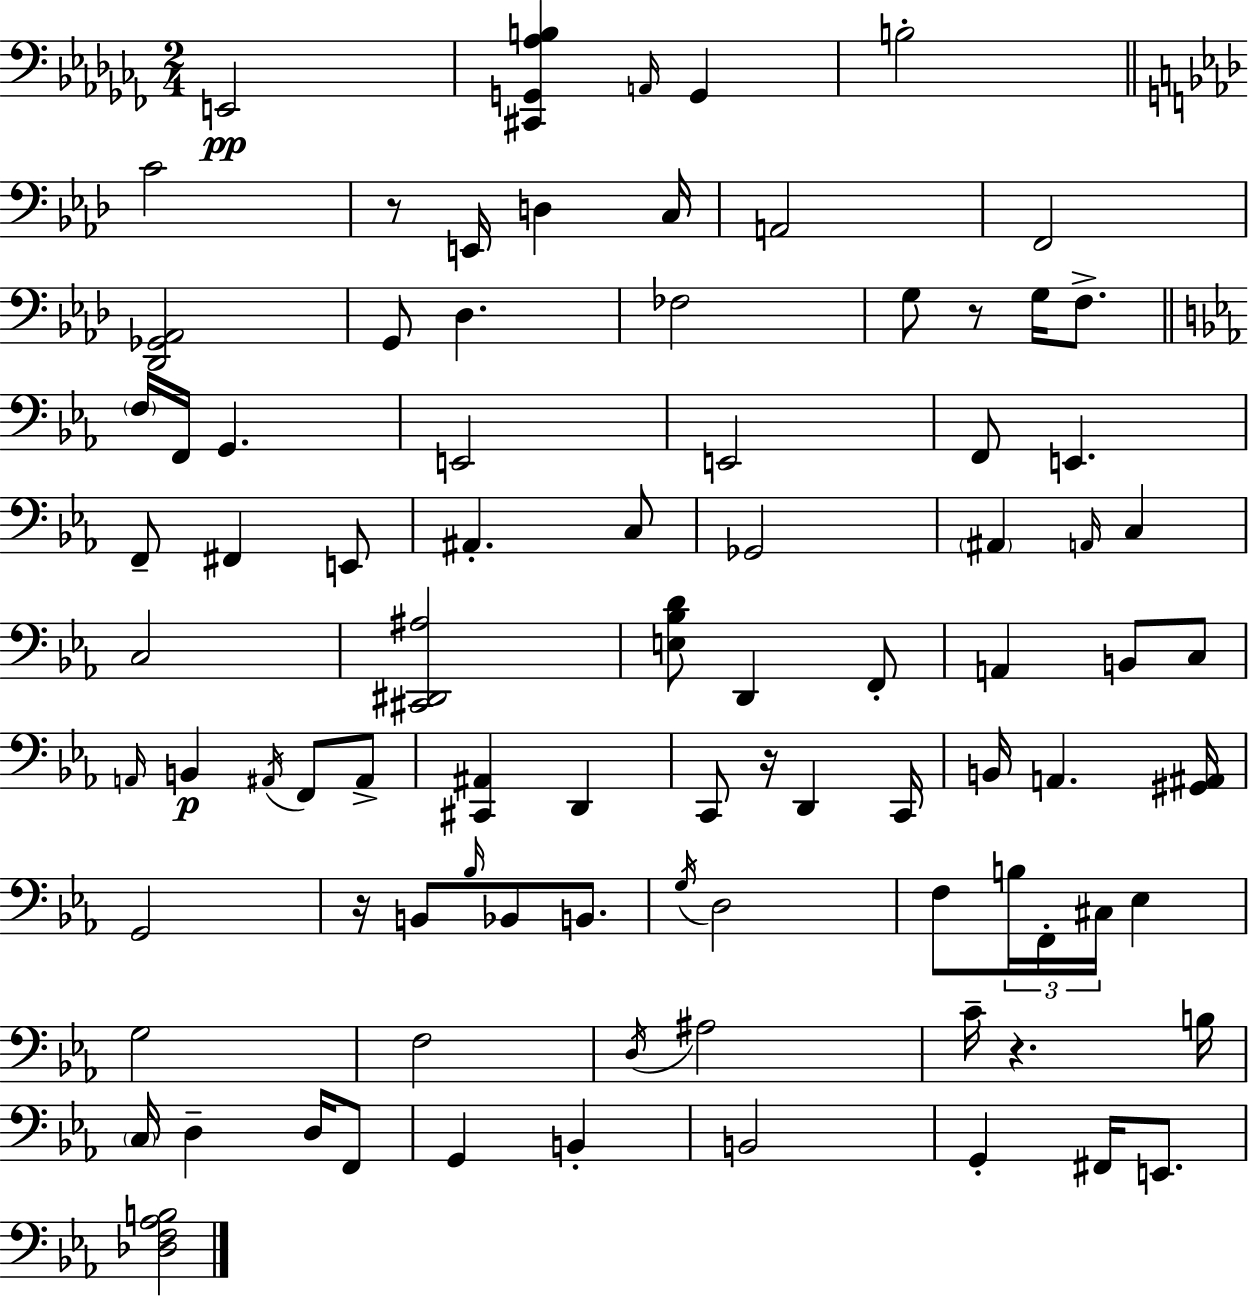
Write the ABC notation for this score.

X:1
T:
M:2/4
L:1/8
K:Abm clef=bass
!pp!=E,,4 | [^C,,=G,,A,=B,]2 {=A,,/2} =G,,2 | .=B,4 ||
K:Ab clef=bass
C4 | z =E,,/2 =D,2 C,/2 | =A,,4 | F,,4 |
[D,,_G,,A,,]4 | G,, D,3 | _F,4 | G, z G,/2 !accent!F,3/2 ||
K:Cm clef=bass
F,/2 F,,/2 G,,3 | =E,,4 | =E,,4 | F,, =E,,3 |
!tenuto!F,, ^F,,2 =E,, | .^A,,3 C, | _G,,4 | ^A,,2 {=A,,/2} C,2 |
C,4 | [^C,,^D,,^A,]4 | [=E,B,D] D,,2 .F,, | =A,,2 =B,, C, |
{=A,,/2} !p!=B,,2 {/^A,,/2} F,, !accent!^A,, | [^C,,^A,,]2 D,,2 | C,, z/2 D,,2 C,,/2 | =B,,/2 =A,,3 [^G,,^A,,]/2 |
G,,4 | z/2 =B,, {_B,/2} _B,, =B,,3/2 | {/G,/2} D,4 | F, (3=B,/2 .F,,/2 ^C,/2 E,2 |
G,4 | F,4 | {/D,/2} ^A,4 | !tenuto!C/2 z3 =B,/2 |
C,/2 !tenuto!D,2 D,/2 F,, | G,,2 .=B,,2 | =B,,4 | .G,,2 ^F,,/2 =E,,3/2 |
[_D,F,A,=B,]4 |]